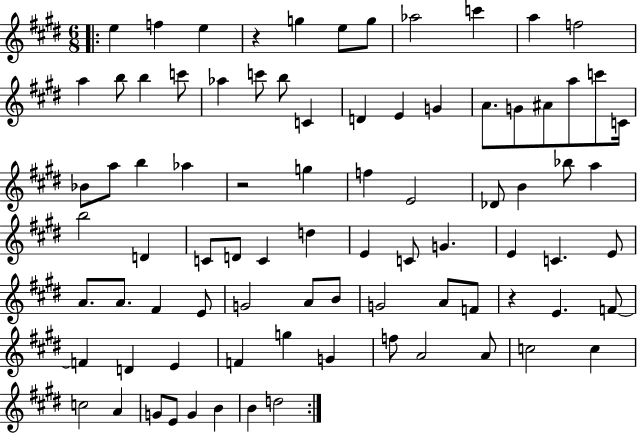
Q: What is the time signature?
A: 6/8